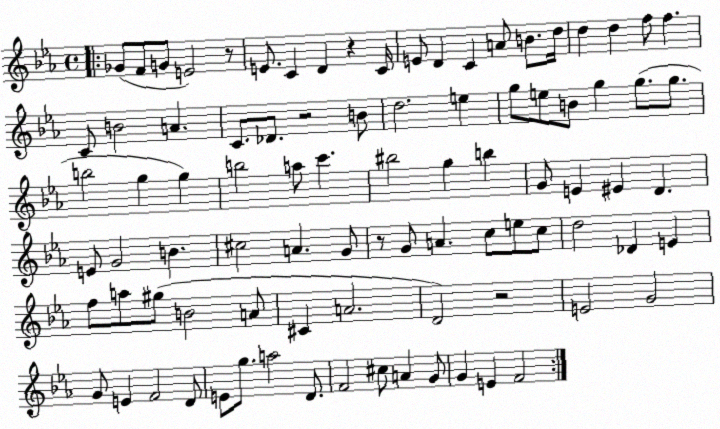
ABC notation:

X:1
T:
M:C
L:1/8
K:Eb
|: (_G F =G =E4) z | =E3/2 C2 D2 z2 C/2 | =E D2 C2 =A =B3/2 d/2 | d2 d2 f f3 |
C =B4 =A3 | C3/2 _D3/2 z4 =B | d6 =e2 | g =e =B g2 (g3/2 g3/2 |
=b4 g2 g2) | =b4 =a c'3 | ^b4 g2 =b2 | G =E2 ^E2 D3 |
=E G4 =B3 | ^c4 =A3 G | z G =A3 c =e c | d4 _D2 =E2 |
f =a (^g =B4 =A | ^C2 =A6 | D4) z4 | =E4 G4 |
G =E2 F4 D | =E g3/2 =a4 D3/2 | F4 ^c =A2 G | G2 =E2 F4 :|